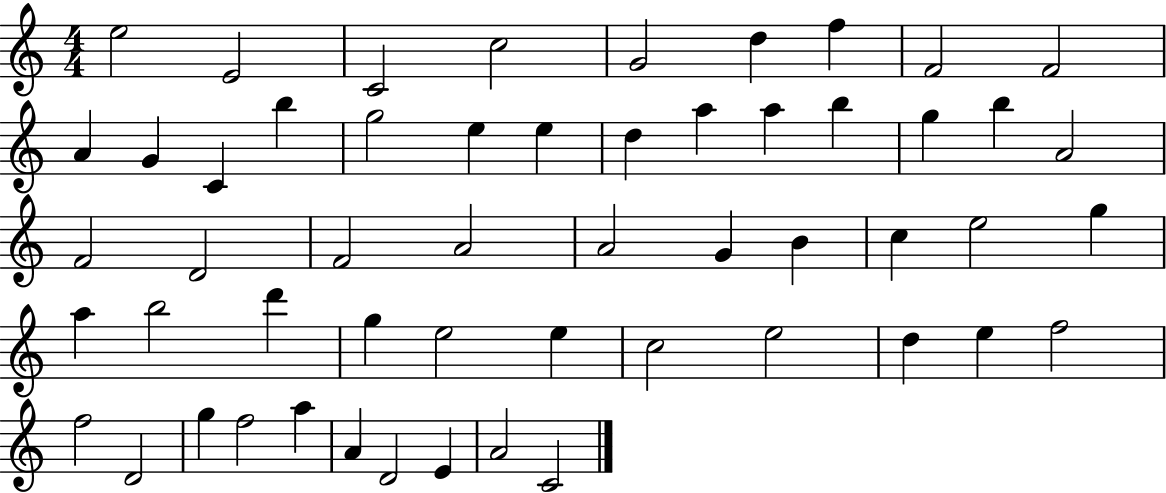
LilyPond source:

{
  \clef treble
  \numericTimeSignature
  \time 4/4
  \key c \major
  e''2 e'2 | c'2 c''2 | g'2 d''4 f''4 | f'2 f'2 | \break a'4 g'4 c'4 b''4 | g''2 e''4 e''4 | d''4 a''4 a''4 b''4 | g''4 b''4 a'2 | \break f'2 d'2 | f'2 a'2 | a'2 g'4 b'4 | c''4 e''2 g''4 | \break a''4 b''2 d'''4 | g''4 e''2 e''4 | c''2 e''2 | d''4 e''4 f''2 | \break f''2 d'2 | g''4 f''2 a''4 | a'4 d'2 e'4 | a'2 c'2 | \break \bar "|."
}